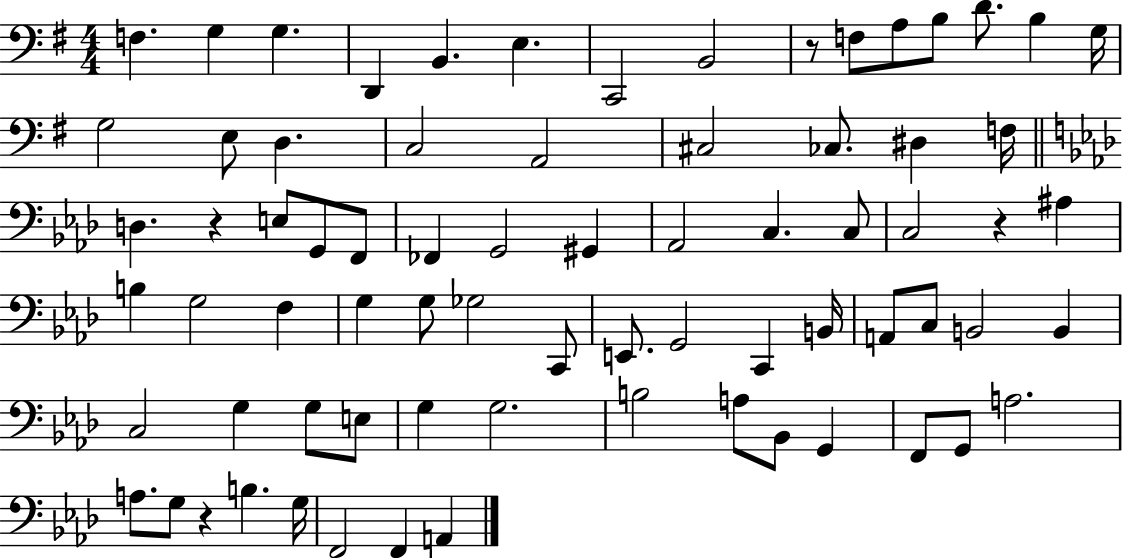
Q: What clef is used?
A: bass